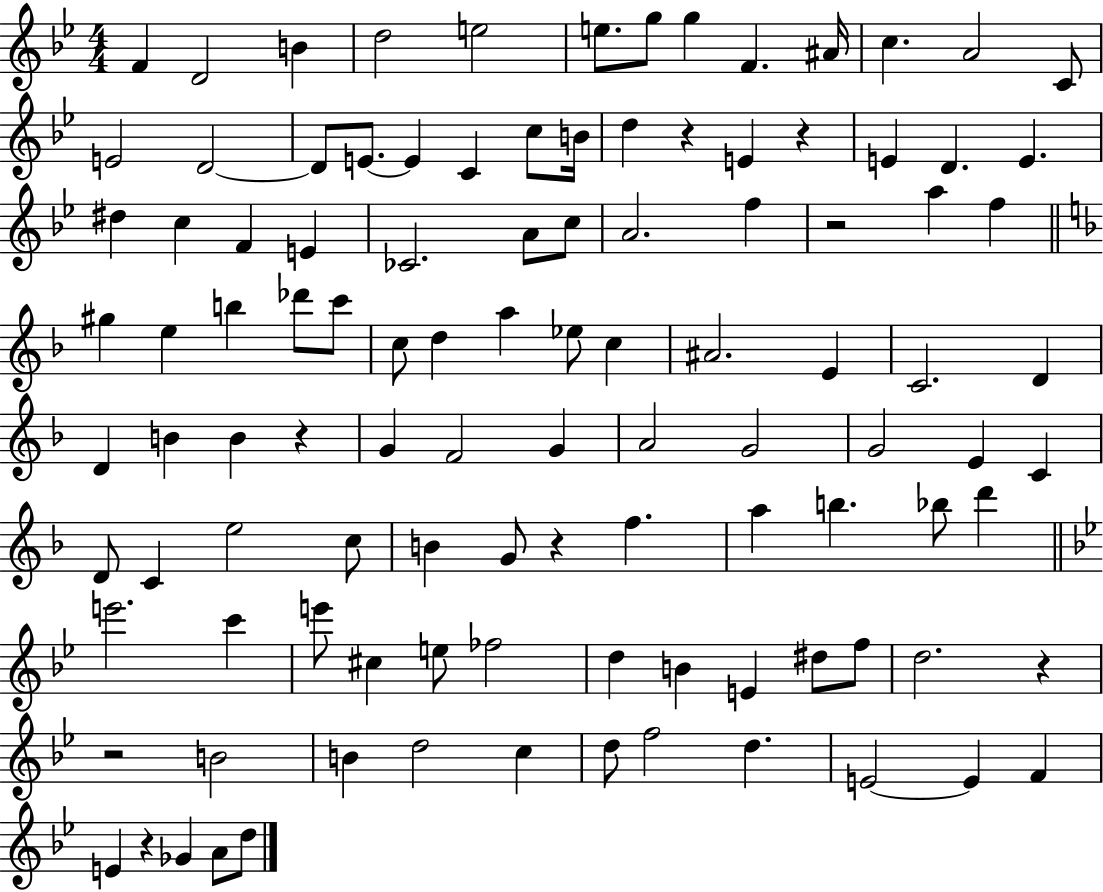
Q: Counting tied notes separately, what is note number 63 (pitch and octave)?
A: D4